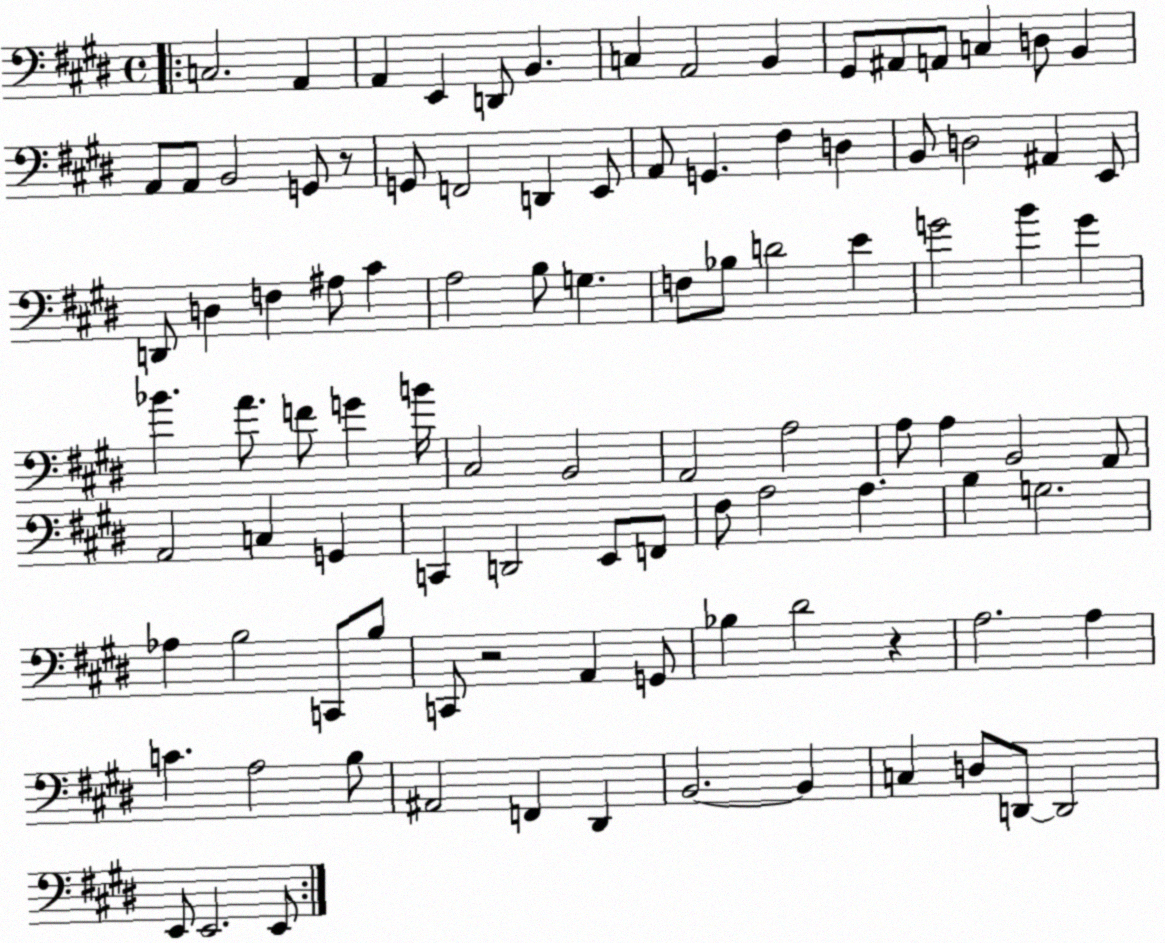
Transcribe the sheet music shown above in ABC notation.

X:1
T:
M:C
L:1/8
K:E clef=bass
|: =C,6 A,,2 | A,,2 E,,2 =D,, B,,3 | =C,2 A,,4 B,,2 | G,, ^A,, =A,, =C,2 =D, B,,2 |
A,, A,, B,,4 =G,, z | =G,, =F,,4 =D,,2 E,, | A,, =G,,3 F,2 =D,2 | B,, =D,4 ^A,,2 E,, |
=D,, =D,2 =F,2 ^A, C2 | A,4 B, =G,3 | =F, _B, =D4 E2 | =G4 B2 =G2 |
_B3 A3/2 =F =G2 =B/2 | C,4 B,,4 | A,,4 A,4 | A, A,2 B,,4 A,, |
A,,4 =C,2 =G,,2 | =C,,2 =D,,4 E,, =F,, | F, A,4 A,3 | B,2 =G,6 |
_A,2 B,4 =C,, B, | =C,, z4 A,,2 =G,, | _B,2 D4 z2 | A,6 A,2 |
=C3 A,4 B, | ^A,,4 =F,,2 D,,2 | B,,6- B,,2 | =C,2 =D, =D,,- =D,,4 |
E,, E,,6 E,, :|